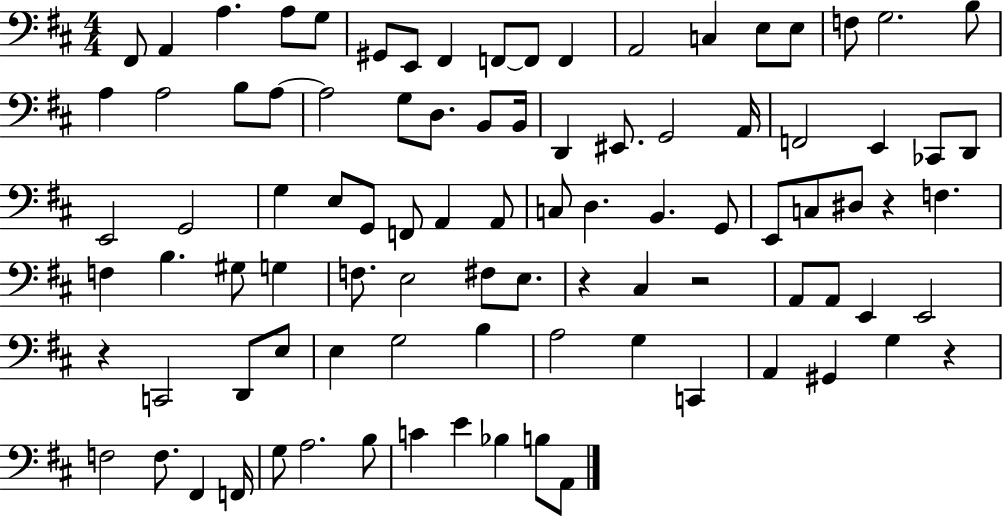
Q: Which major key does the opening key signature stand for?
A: D major